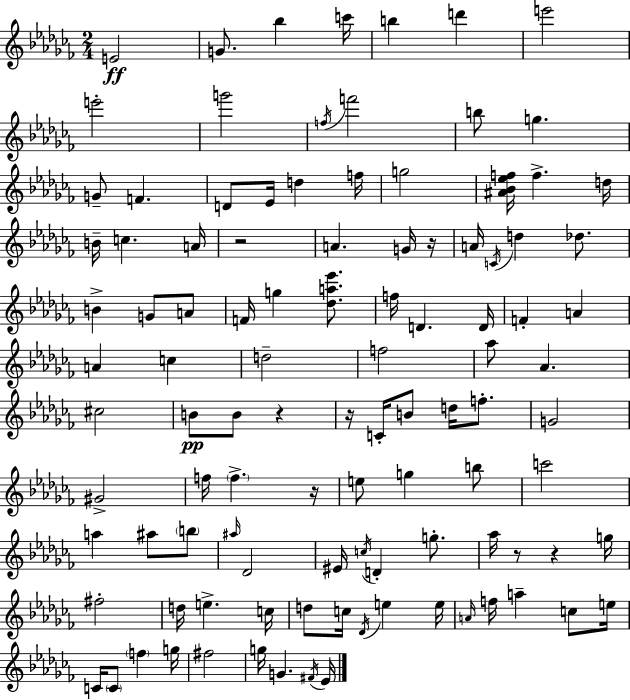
{
  \clef treble
  \numericTimeSignature
  \time 2/4
  \key aes \minor
  e'2\ff | g'8. bes''4 c'''16 | b''4 d'''4 | e'''2 | \break e'''2-. | g'''2 | \acciaccatura { f''16 } f'''2 | b''8 g''4. | \break g'8-- f'4. | d'8 ees'16 d''4 f''16 | g''2 | <ais' bes' ees'' f''>16 f''4.-> d''16 | \break b'16-- c''4. a'16 | r2 | a'4. g'16 r16 | a'16 \acciaccatura { c'16 } d''4 des''8. | \break b'4-> g'8 a'8 | f'16 g''4 <des'' a'' ees'''>8. | f''16 d'4. d'16 | f'4-. a'4 | \break a'4 c''4 | d''2-- | f''2 | aes''8 aes'4. | \break cis''2 | b'8\pp b'8 r4 | r16 c'16-. b'8 d''16 f''8.-. | g'2 | \break gis'2-> | f''16 \parenthesize f''4.-> r16 | e''8 g''4 b''8 | c'''2 | \break a''4 ais''8 \parenthesize b''8 | \grace { ais''16 } des'2 | eis'16 \acciaccatura { c''16 } d'4-. g''8.-. | aes''16 r8 r4 g''16 | \break fis''2-. | d''16 e''4.-> c''16 | d''8 c''16 \acciaccatura { des'16 } e''4 e''16 | \grace { a'16 } f''16 a''4-- c''8 e''16 | \break c'16 \parenthesize c'8 \parenthesize f''4 g''16 | fis''2 | g''16 g'4. \acciaccatura { fis'16 } ees'16 | \bar "|."
}